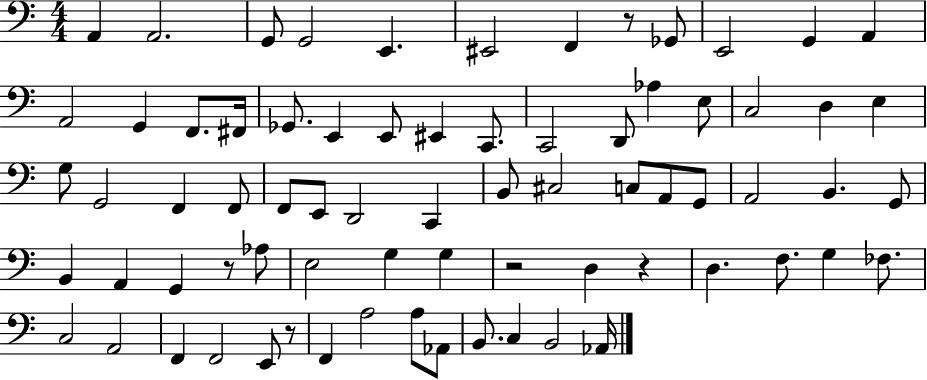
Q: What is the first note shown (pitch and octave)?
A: A2